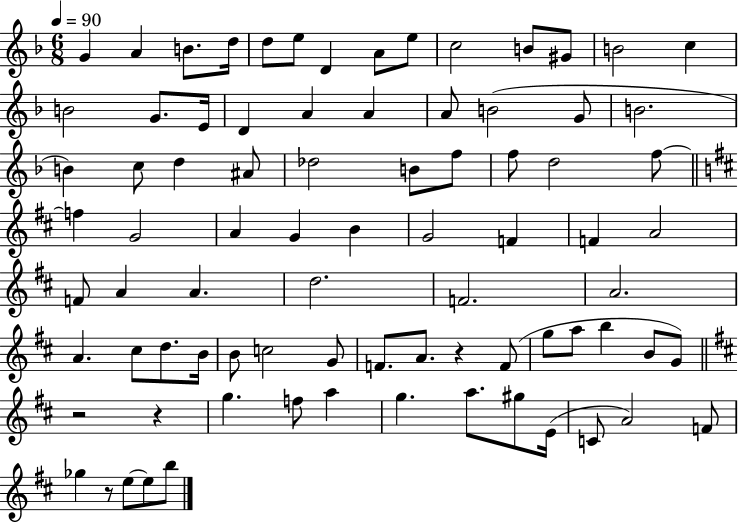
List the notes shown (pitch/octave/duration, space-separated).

G4/q A4/q B4/e. D5/s D5/e E5/e D4/q A4/e E5/e C5/h B4/e G#4/e B4/h C5/q B4/h G4/e. E4/s D4/q A4/q A4/q A4/e B4/h G4/e B4/h. B4/q C5/e D5/q A#4/e Db5/h B4/e F5/e F5/e D5/h F5/e F5/q G4/h A4/q G4/q B4/q G4/h F4/q F4/q A4/h F4/e A4/q A4/q. D5/h. F4/h. A4/h. A4/q. C#5/e D5/e. B4/s B4/e C5/h G4/e F4/e. A4/e. R/q F4/e G5/e A5/e B5/q B4/e G4/e R/h R/q G5/q. F5/e A5/q G5/q. A5/e. G#5/e E4/s C4/e A4/h F4/e Gb5/q R/e E5/e E5/e B5/e